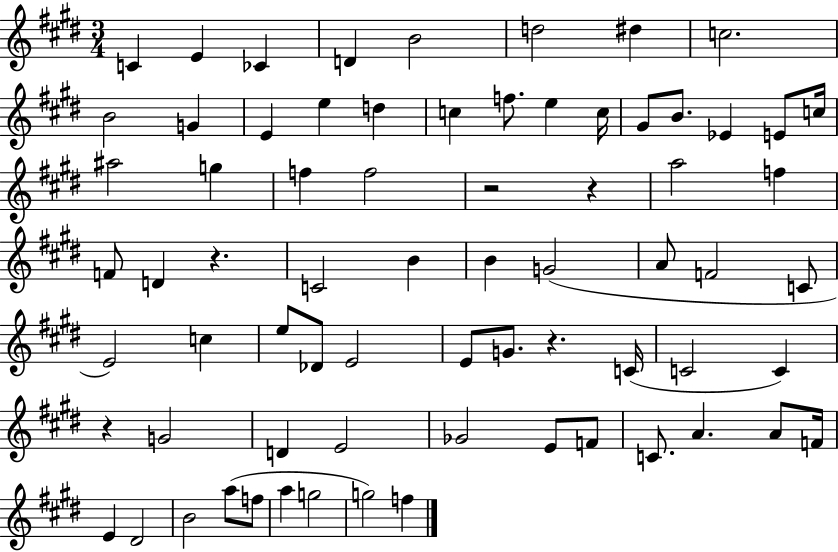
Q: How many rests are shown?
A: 5